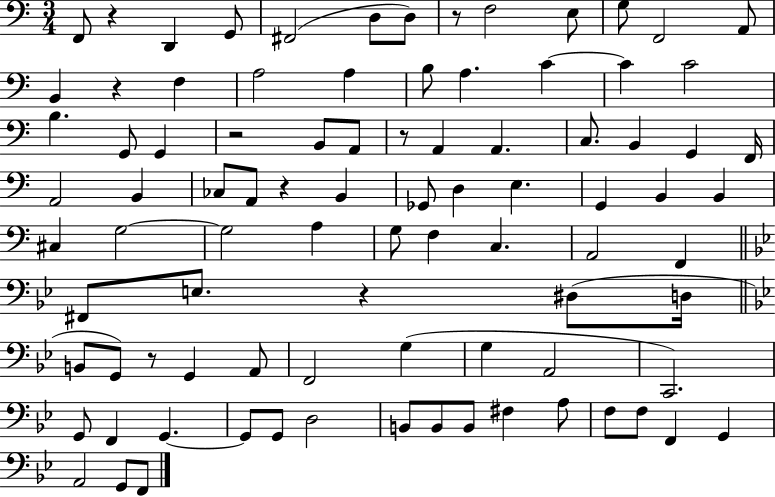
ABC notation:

X:1
T:
M:3/4
L:1/8
K:C clef=bass
F,, z2 D,,2 G,, | (^F,,4 D, D,) | z F,4 E, | G, F,,4 A,, |
B,,2 z2 F,2 | A,4 A,2 | B, A,3 C2- | C2 C4 |
B,3 G,, G,,2 | z4 B,, A,, | z A,,2 A,,3 | C,3/2 B,,2 G,,2 F,,/2 |
A,,4 B,,2 | _C, A,, z2 B,,2 | _G,, D,2 E,3 | G,,2 B,,2 B,,2 |
^C,2 G,4- | G,4 A,2 | G, F,2 C,3 | A,,4 F,,2 ||
K:Bb clef=bass
^F,, =E,3/2 z2 (^D, =D,/2 ||
K:Bb clef=bass
=B,, G,,) z G,,2 A,, | F,,4 (G,2 | G,2 A,,4 | C,,6) |
G,, F,,2 G,,3- | G,, G,, D,4 | =B,, =B,, =B,, ^F,2 A, | F, F, F,,2 G,,2 |
A,,4 G,, F,, |]